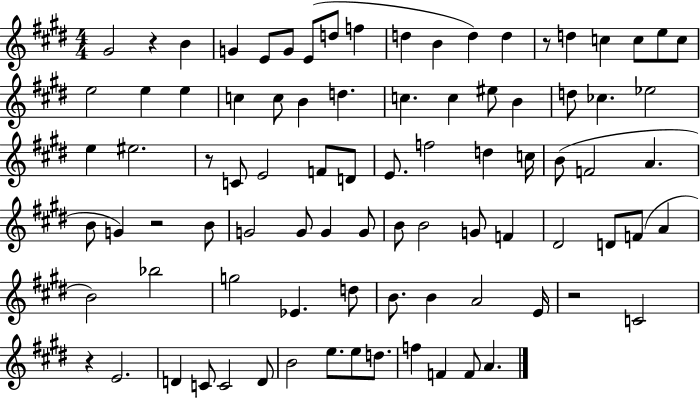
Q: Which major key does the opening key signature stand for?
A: E major